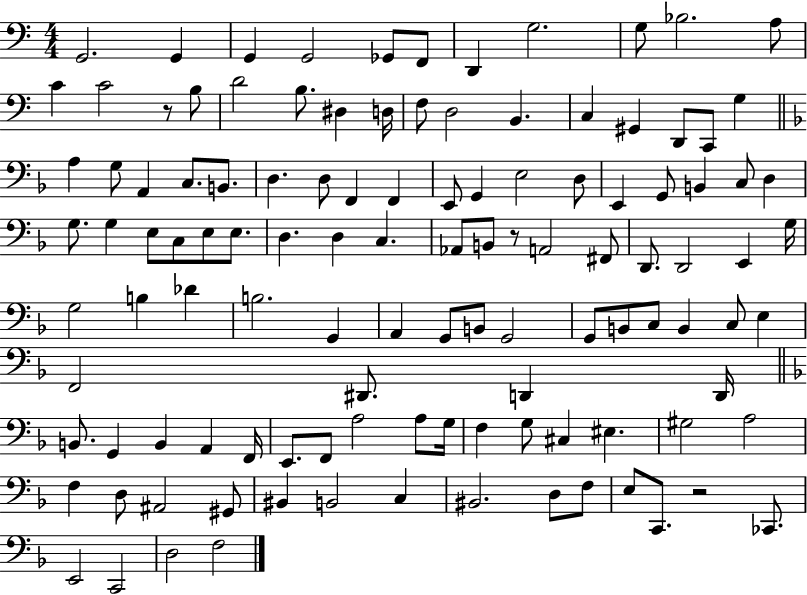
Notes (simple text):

G2/h. G2/q G2/q G2/h Gb2/e F2/e D2/q G3/h. G3/e Bb3/h. A3/e C4/q C4/h R/e B3/e D4/h B3/e. D#3/q D3/s F3/e D3/h B2/q. C3/q G#2/q D2/e C2/e G3/q A3/q G3/e A2/q C3/e. B2/e. D3/q. D3/e F2/q F2/q E2/e G2/q E3/h D3/e E2/q G2/e B2/q C3/e D3/q G3/e. G3/q E3/e C3/e E3/e E3/e. D3/q. D3/q C3/q. Ab2/e B2/e R/e A2/h F#2/e D2/e. D2/h E2/q G3/s G3/h B3/q Db4/q B3/h. G2/q A2/q G2/e B2/e G2/h G2/e B2/e C3/e B2/q C3/e E3/q F2/h D#2/e. D2/q D2/s B2/e. G2/q B2/q A2/q F2/s E2/e. F2/e A3/h A3/e G3/s F3/q G3/e C#3/q E#3/q. G#3/h A3/h F3/q D3/e A#2/h G#2/e B#2/q B2/h C3/q B#2/h. D3/e F3/e E3/e C2/e. R/h Cb2/e. E2/h C2/h D3/h F3/h